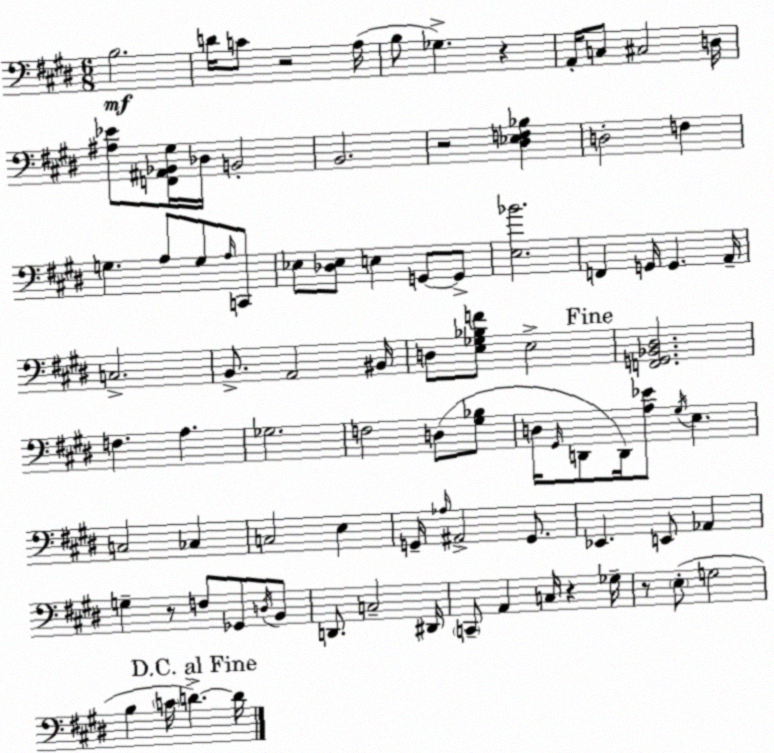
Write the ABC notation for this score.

X:1
T:
M:6/8
L:1/8
K:E clef=bass
!mf!B,6 | =D/2 =C z4 (A,/2 | B, !accent!_G,3) z2 | .A,,/2 =C, ^C,4 =D,/2 |
[^A,_E] [=F,,^A,,_B,,G,]/2 _D,/2 .=B,,4 | B,,6 | z4 [D,_E,=F,_B,]2 | .=D,4 =F,2 |
=G,3 A, =G, {A,/2} =C,, | _E, [_D,_E,] =E,2 =G,,- !accent!=G,, | [E,_B]6 | =F,,2 =G,,/2 =G,,3 !tenuto!A,,/2 |
!accent!=C,6 | !accent!B,,3/2 A,,4 ^B,,/2 | =D, [E,_G,_B,=F] !accent!E,4 "^Fine"| [=F,,=G,,_B,,D,]6 |
=F,3 A,3 | _G,6 | =F,4 (=D, [G,_B,] | =D,/2 {G,,/2} =D,, =D,,/2) [A,_E] {/G,/2} =E,3 |
=C,4 _C,2 | =C,4 E,2 | !tenuto!=G,,/2 {_A,/2} !accent!^A,,4 =G,,3/2 | _E,,3 =E,, _A,,2 |
!tenuto!=G,2 z =F, _G,, {/=D,/2} B,, | =D,,3/2 !tenuto!=C,4 ^D,,/2 | !tenuto!=C,, A,,2 =C,/2 z2 !tenuto!_G,/2 | z (.E, =G,4 |
B,2 =C/2 !accent!=D3-) =D/2 "^D.C. al Fine"|]